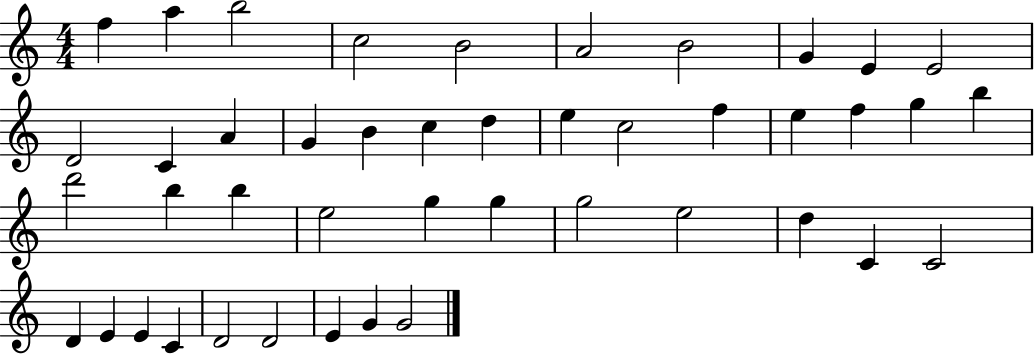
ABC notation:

X:1
T:
M:4/4
L:1/8
K:C
f2 a2 b4 | c4 B4 | A4 B4 | G2 E2 E4 |
D4 C2 A2 | G2 B2 c2 d2 | e2 c4 f2 | e2 f2 g2 b2 |
d'4 b2 b2 | e4 g2 g2 | g4 e4 | d2 C2 C4 |
D2 E2 E2 C2 | D4 D4 | E2 G2 G4 |]